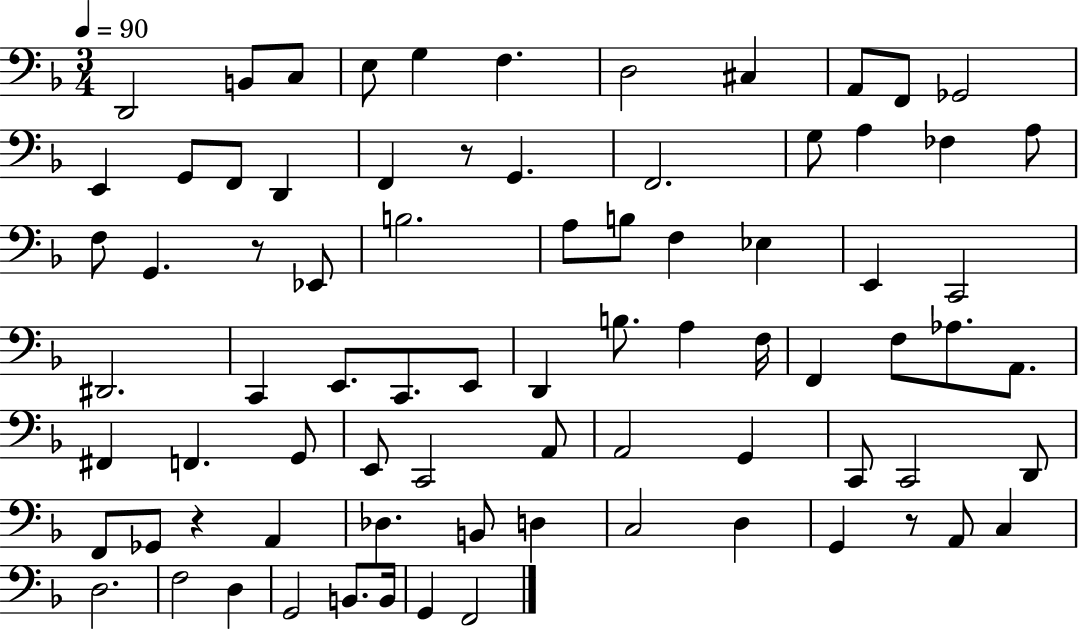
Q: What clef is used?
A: bass